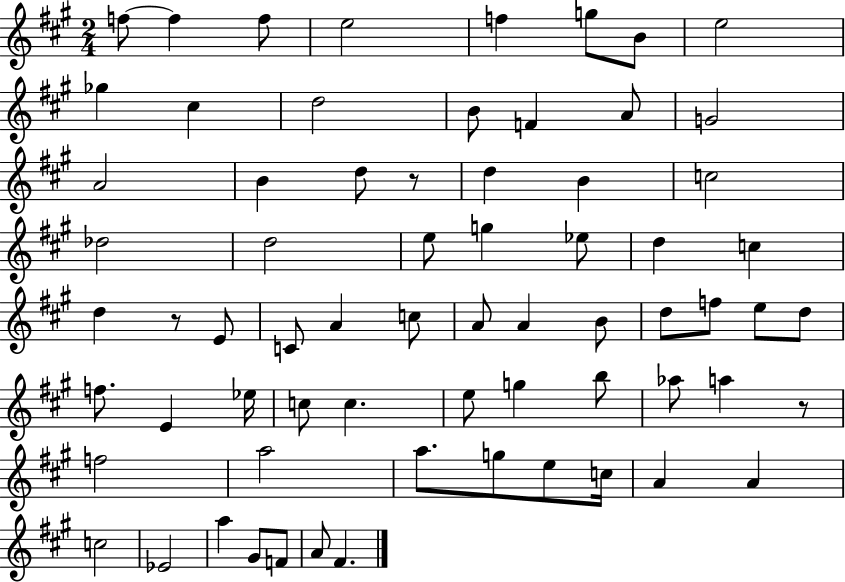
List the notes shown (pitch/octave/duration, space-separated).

F5/e F5/q F5/e E5/h F5/q G5/e B4/e E5/h Gb5/q C#5/q D5/h B4/e F4/q A4/e G4/h A4/h B4/q D5/e R/e D5/q B4/q C5/h Db5/h D5/h E5/e G5/q Eb5/e D5/q C5/q D5/q R/e E4/e C4/e A4/q C5/e A4/e A4/q B4/e D5/e F5/e E5/e D5/e F5/e. E4/q Eb5/s C5/e C5/q. E5/e G5/q B5/e Ab5/e A5/q R/e F5/h A5/h A5/e. G5/e E5/e C5/s A4/q A4/q C5/h Eb4/h A5/q G#4/e F4/e A4/e F#4/q.